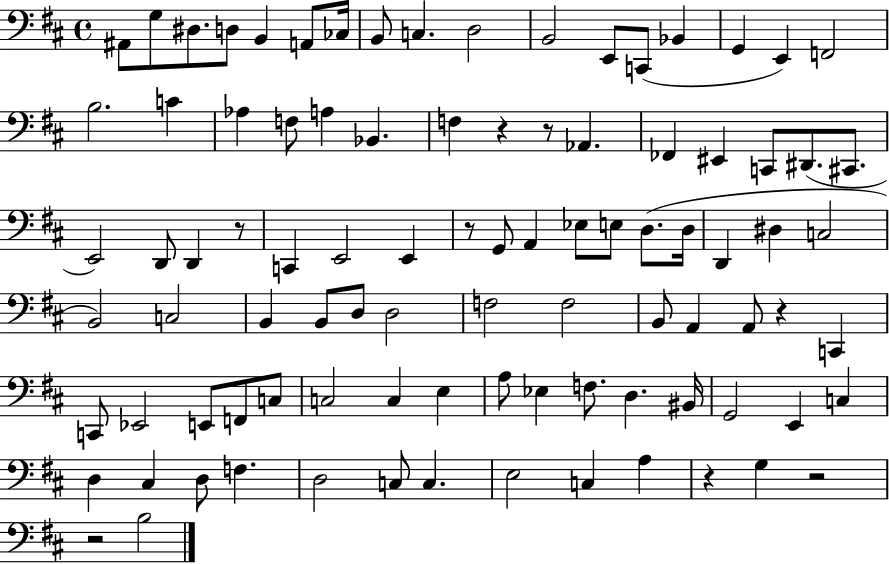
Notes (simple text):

A#2/e G3/e D#3/e. D3/e B2/q A2/e Cb3/s B2/e C3/q. D3/h B2/h E2/e C2/e Bb2/q G2/q E2/q F2/h B3/h. C4/q Ab3/q F3/e A3/q Bb2/q. F3/q R/q R/e Ab2/q. Fb2/q E#2/q C2/e D#2/e. C#2/e. E2/h D2/e D2/q R/e C2/q E2/h E2/q R/e G2/e A2/q Eb3/e E3/e D3/e. D3/s D2/q D#3/q C3/h B2/h C3/h B2/q B2/e D3/e D3/h F3/h F3/h B2/e A2/q A2/e R/q C2/q C2/e Eb2/h E2/e F2/e C3/e C3/h C3/q E3/q A3/e Eb3/q F3/e. D3/q. B#2/s G2/h E2/q C3/q D3/q C#3/q D3/e F3/q. D3/h C3/e C3/q. E3/h C3/q A3/q R/q G3/q R/h R/h B3/h